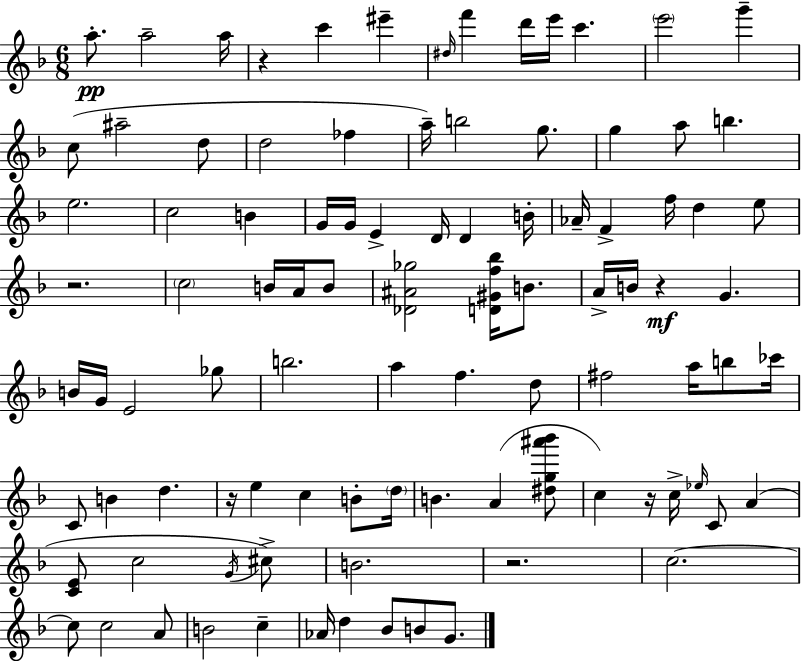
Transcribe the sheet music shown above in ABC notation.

X:1
T:
M:6/8
L:1/8
K:F
!pp!.a3/2 !tenuto!a4 a/2 | z2 c'2 !tenuto!^e'2 | {^d/2} f'2 =d'/2 e'/2 c'3 | e'4 !tenuto!g'2 |
(c !tenuto!^a4 d | d4 _f2 | !tenuto!a/2) =b4 g3/2 | g2 a =b3 |
e6 | c4 =B2 | G/2 G/2 !accent!E2 D/2 D2 .=B/2 | !tenuto!_A/2 !accent!F2 f/2 d2 e |
z6 | c4 =B/2 A/2 =B | [_D^A_g]4 [=D^Gfb]/2 =B3/2 | !accent!A/2 =B/2 !mf!z2 G3 |
=B/2 G/2 E4 _g | =b6 | a2 f3 d | ^f4 a/2 =b _c'/2 |
C =B2 d3 | z/2 e2 c2 .=B d/2 | =B3 (A2 [^dg^a'_b'] | c2) z/2 !accent!c/2 {_e/2} C (A2 |
[CE] c4 {/G/2} !accent!^c) | =B6 | z6 | c6- |
c c4 A | =B4 !tenuto!c2 | _A/2 d2 B =B G3/2 |]